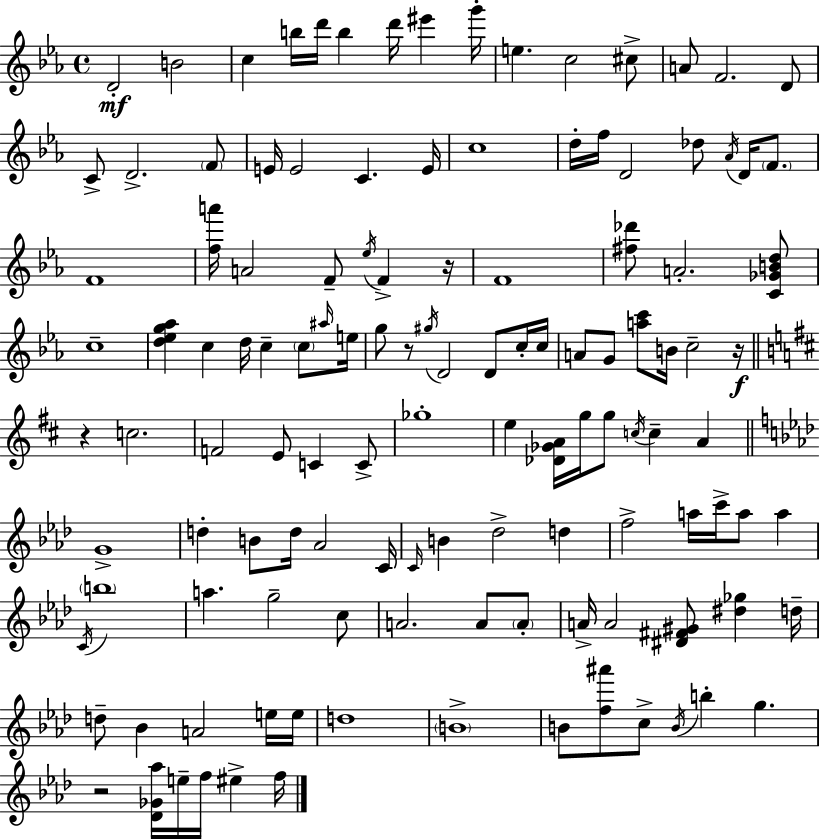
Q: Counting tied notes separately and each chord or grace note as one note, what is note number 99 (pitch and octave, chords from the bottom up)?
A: [D#5,Gb5]